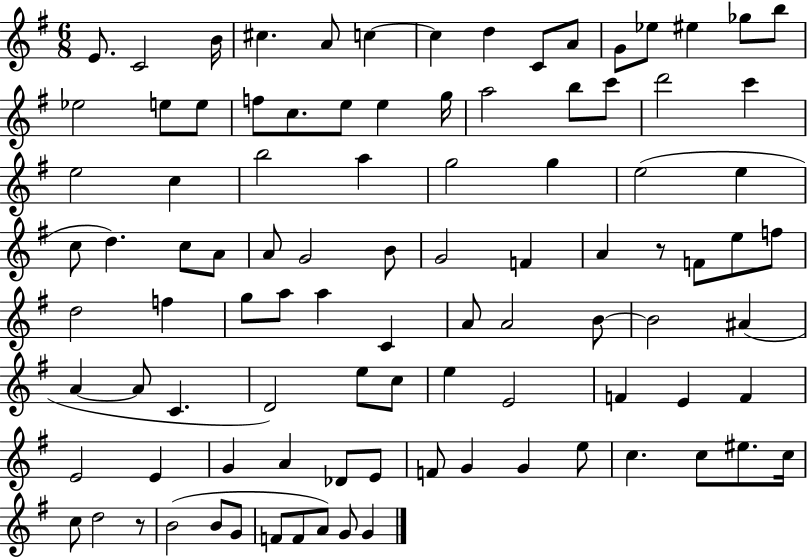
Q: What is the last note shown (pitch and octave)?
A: G4